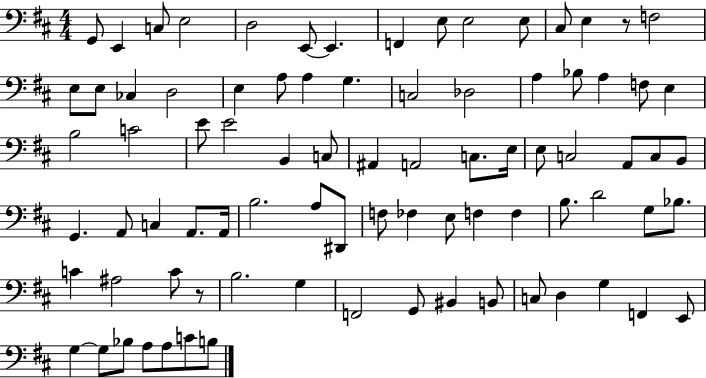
X:1
T:
M:4/4
L:1/8
K:D clef=bass
G,, E,,2 =C, E,4 | D,4 E,,- E,,3 | =F,,2 E, E,4 E, | C, E,2 z =F,4 |
E, E, _C,2 D,4 | E,2 A, A,2 G,3 | =C,4 _D,4 | A,2 _B, A,2 =F, E,2 |
B,4 =C4 | E E4 B,,2 =C, | ^A,,2 =A,,4 =C,3/2 E,/2 | E, =C,4 A,, =C, B,, |
G,,3 A,, =C,2 A,,3/2 A,,/2 | B,6 A, ^D,, | =F, _F,2 E, =F,2 =F,2 | B,3/2 D4 G, _B,3/2 |
=C2 ^A,4 =C z | B,6 G,2 | =F,,4 G,, ^B,,2 =B,, | =C, D,2 G,2 =F,,2 E,, |
G,2- G, _B, A, A, =C =B, |]